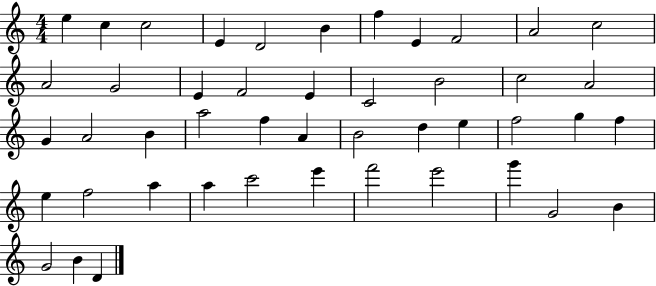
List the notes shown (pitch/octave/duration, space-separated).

E5/q C5/q C5/h E4/q D4/h B4/q F5/q E4/q F4/h A4/h C5/h A4/h G4/h E4/q F4/h E4/q C4/h B4/h C5/h A4/h G4/q A4/h B4/q A5/h F5/q A4/q B4/h D5/q E5/q F5/h G5/q F5/q E5/q F5/h A5/q A5/q C6/h E6/q F6/h E6/h G6/q G4/h B4/q G4/h B4/q D4/q